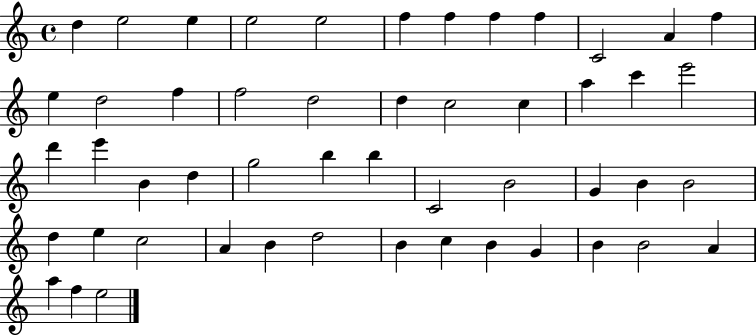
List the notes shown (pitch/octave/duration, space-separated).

D5/q E5/h E5/q E5/h E5/h F5/q F5/q F5/q F5/q C4/h A4/q F5/q E5/q D5/h F5/q F5/h D5/h D5/q C5/h C5/q A5/q C6/q E6/h D6/q E6/q B4/q D5/q G5/h B5/q B5/q C4/h B4/h G4/q B4/q B4/h D5/q E5/q C5/h A4/q B4/q D5/h B4/q C5/q B4/q G4/q B4/q B4/h A4/q A5/q F5/q E5/h